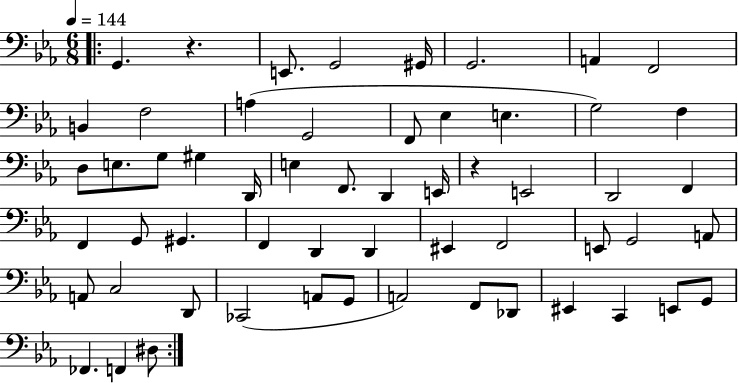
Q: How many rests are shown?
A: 2